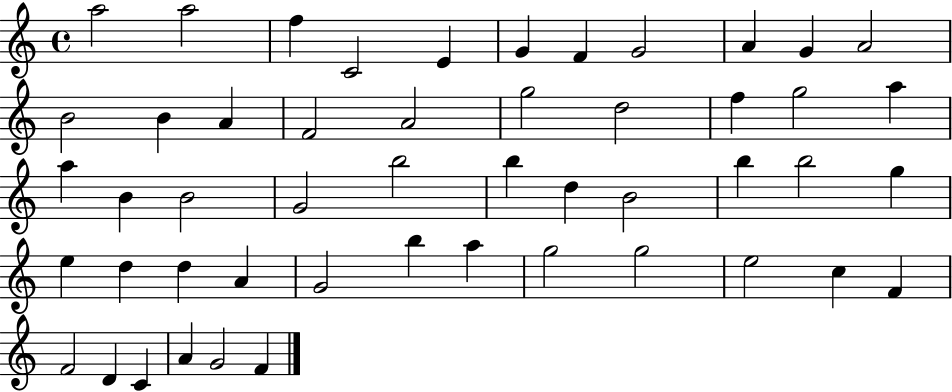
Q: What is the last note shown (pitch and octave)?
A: F4